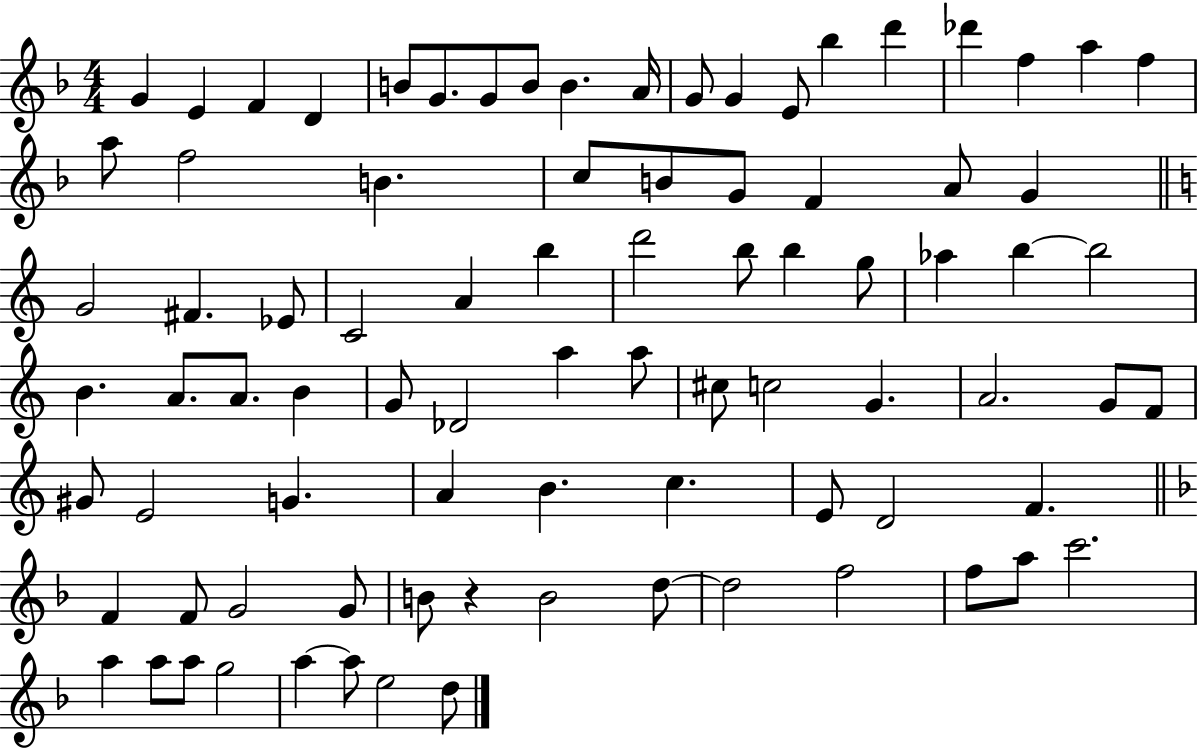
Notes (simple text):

G4/q E4/q F4/q D4/q B4/e G4/e. G4/e B4/e B4/q. A4/s G4/e G4/q E4/e Bb5/q D6/q Db6/q F5/q A5/q F5/q A5/e F5/h B4/q. C5/e B4/e G4/e F4/q A4/e G4/q G4/h F#4/q. Eb4/e C4/h A4/q B5/q D6/h B5/e B5/q G5/e Ab5/q B5/q B5/h B4/q. A4/e. A4/e. B4/q G4/e Db4/h A5/q A5/e C#5/e C5/h G4/q. A4/h. G4/e F4/e G#4/e E4/h G4/q. A4/q B4/q. C5/q. E4/e D4/h F4/q. F4/q F4/e G4/h G4/e B4/e R/q B4/h D5/e D5/h F5/h F5/e A5/e C6/h. A5/q A5/e A5/e G5/h A5/q A5/e E5/h D5/e